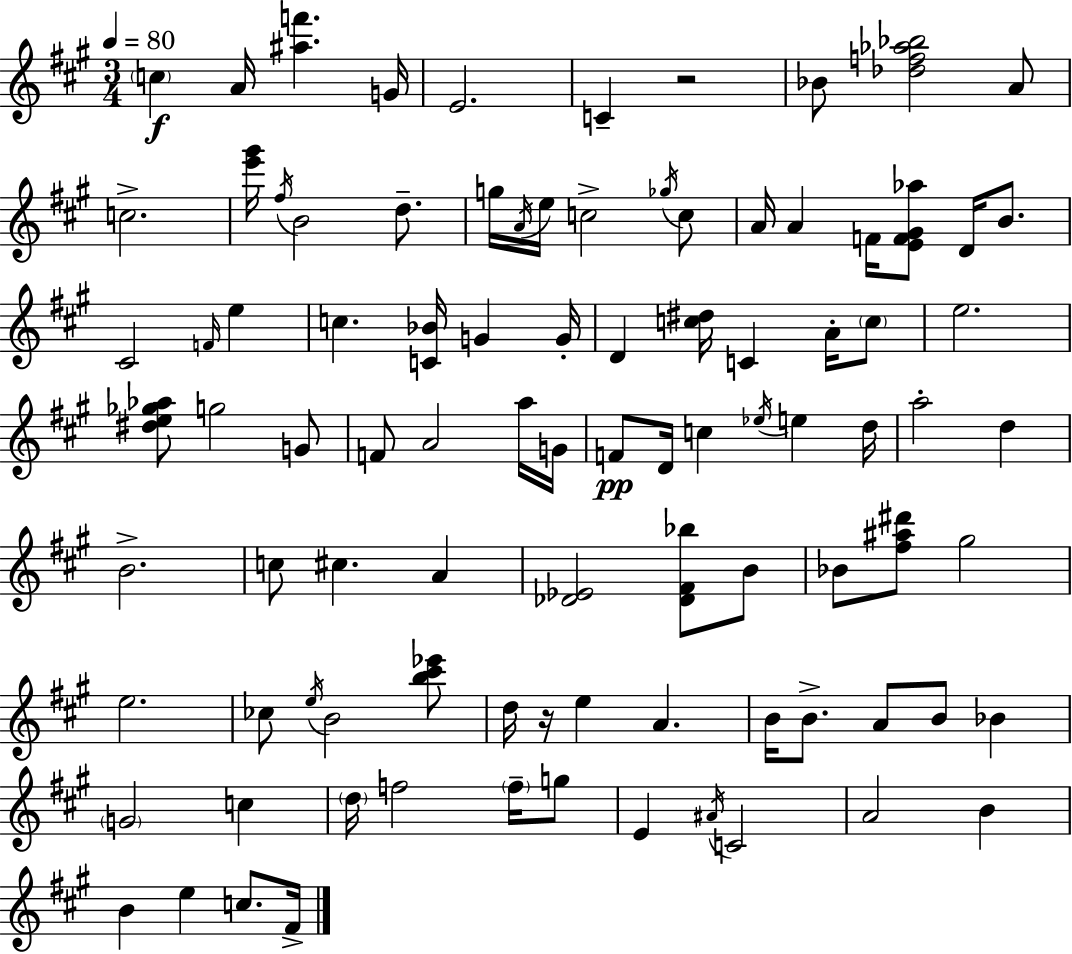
{
  \clef treble
  \numericTimeSignature
  \time 3/4
  \key a \major
  \tempo 4 = 80
  \parenthesize c''4\f a'16 <ais'' f'''>4. g'16 | e'2. | c'4-- r2 | bes'8 <des'' f'' aes'' bes''>2 a'8 | \break c''2.-> | <e''' gis'''>16 \acciaccatura { fis''16 } b'2 d''8.-- | g''16 \acciaccatura { a'16 } e''16 c''2-> \acciaccatura { ges''16 } c''8 | a'16 a'4 f'16 <e' f' gis' aes''>8 d'16 b'8. | \break cis'2 \grace { f'16 } e''4 | c''4. <c' bes'>16 g'4 g'16-. | d'4 <c'' dis''>16 c'4 a'16-. \parenthesize c''8 | e''2. | \break <dis'' e'' ges'' aes''>8 g''2 g'8 | f'8 a'2 a''16 g'16 | f'8\pp d'16 c''4 \acciaccatura { ees''16 } e''4 d''16 | a''2-. d''4 | \break b'2.-> | c''8 cis''4. a'4 | <des' ees'>2 <des' fis' bes''>8 b'8 | bes'8 <fis'' ais'' dis'''>8 gis''2 | \break e''2. | ces''8 \acciaccatura { e''16 } b'2 <b'' cis''' ees'''>8 | d''16 r16 e''4 a'4. | b'16 b'8.-> a'8 b'8 bes'4 | \break \parenthesize g'2 c''4 | \parenthesize d''16 f''2 \parenthesize f''16-- g''8 | e'4 \acciaccatura { ais'16 } c'2 | a'2 b'4 | \break b'4 e''4 c''8. fis'16-> | \bar "|."
}